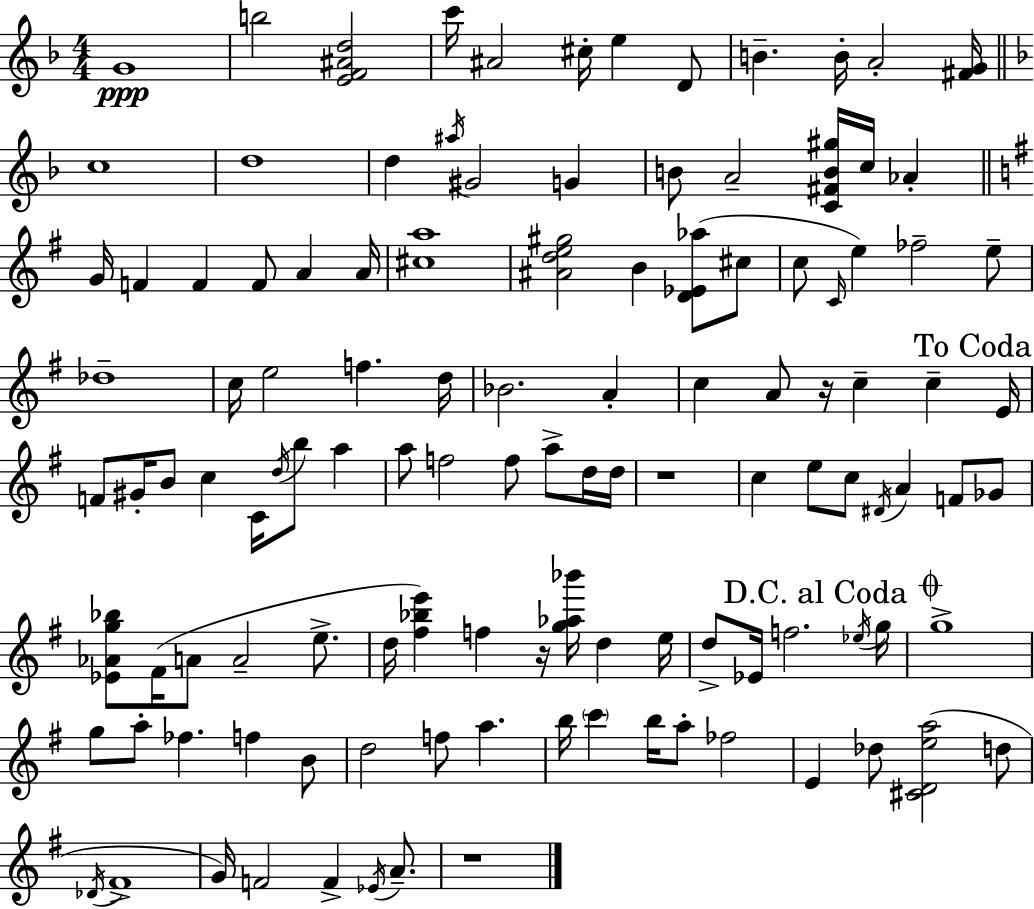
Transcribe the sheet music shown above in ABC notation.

X:1
T:
M:4/4
L:1/8
K:Dm
!ppp!G8 | =b4 [EF^Ad]4 | c'/2 ^A4 .^c/2 e2 D | !tenuto!=B3 .=B/2 .A4 [^FG]/2 ||
K:Dm
c8 | d8 | d2 {/^a/2} ^G4 =G2 | =B !tenuto!A4 [C^F=B^g]/2 c/2 ._A2 ||
K:G
G/2 =F2 =F2 =F A2 A/2 | [^ca]8 | [^Ade^g]4 B2 ([D_E_a] ^c | c {C/2} e2) !tenuto!_f4 !tenuto!e |
!tenuto!_d8 | c/2 e4 =f3 d/2 | _B6 .A2 | c2 A z/2 !tenuto!c2 !tenuto!c2 E/2 "^To Coda"|
=F .^G/2 B c2 C/2 {/d/2} b a2 | a =f4 =f !accent!a d/2 d/2 | z8 | c2 e c {/^D/2} A2 =F _G |
[_E_Ag_b] (F/2 =A !tenuto!=A4 !accent!=e3/2 | d/2 [f_be']2) =f2 z/2 [g_a_b']/2 d2 e/2 | !accent!d _E/2 =f6 {/_e/2} g/2 "^D.C. al Coda"| !coda!!accent!g8 |
g .a _f3 =f2 B | d4 =f a3 | b/2 c'2 b/2 .a _f4 | E2 _d ([^C=Dea]4 =d |
{/_D/2} !accent!F8 | G/2) =F4 !accent!=F2 {/_E/2} !tenuto!A3/2 | z8 |]